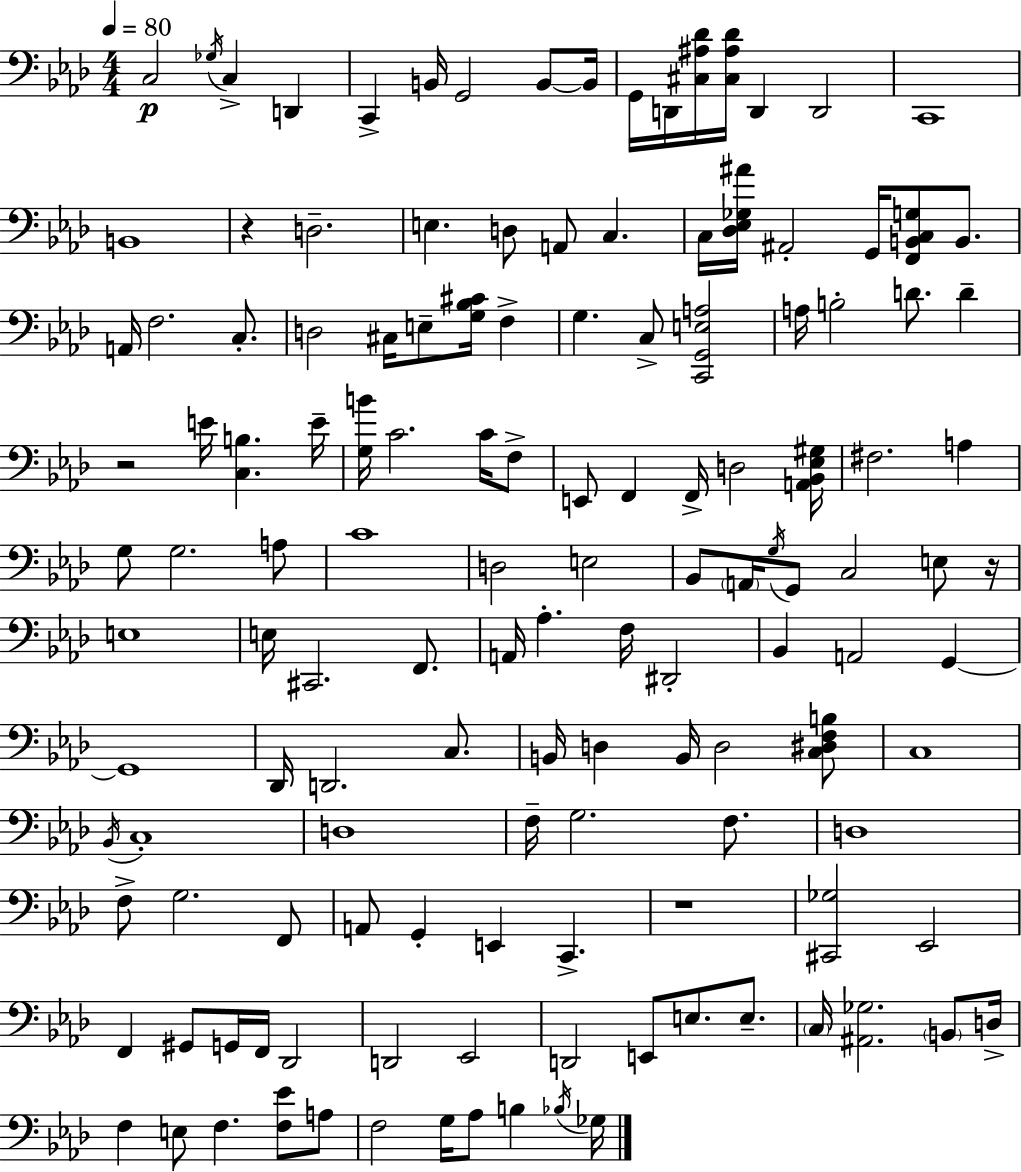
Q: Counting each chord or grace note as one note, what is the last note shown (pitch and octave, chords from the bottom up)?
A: Gb3